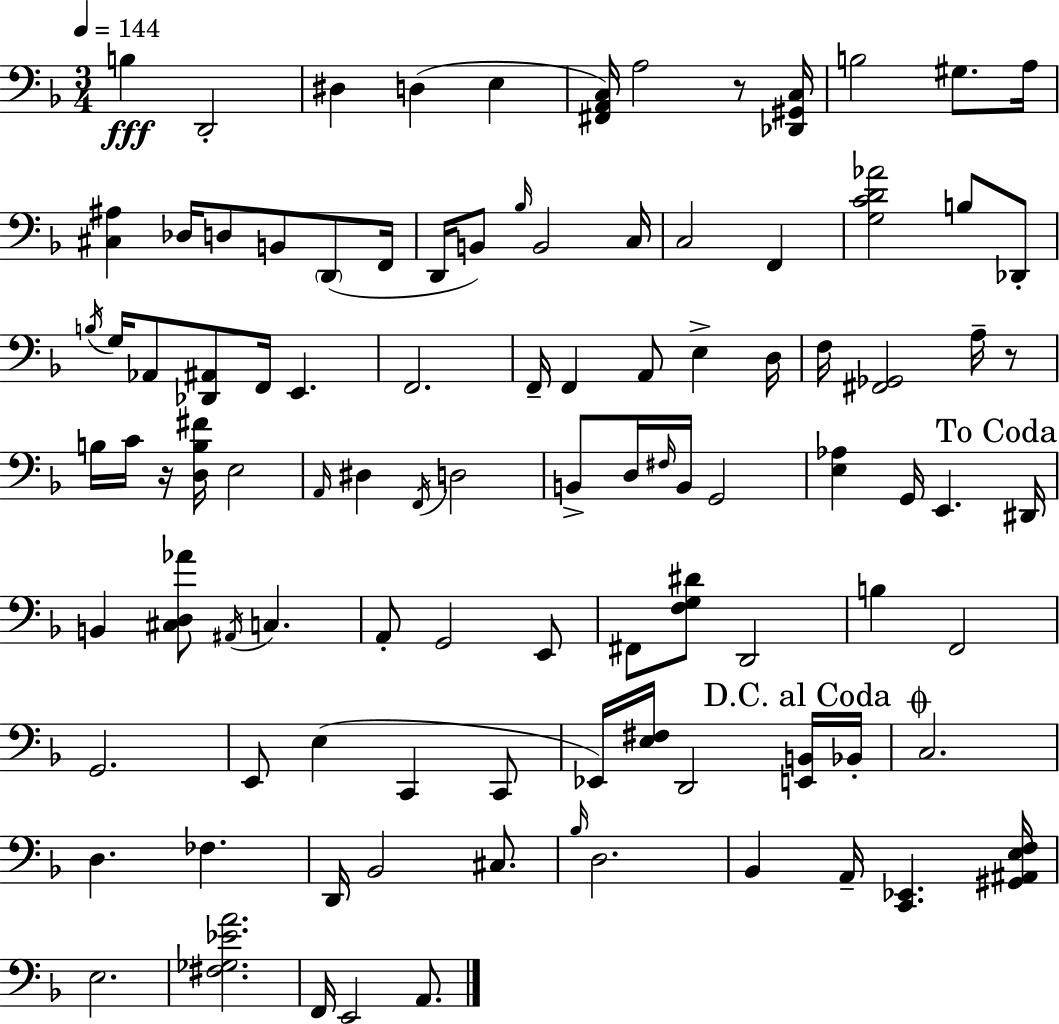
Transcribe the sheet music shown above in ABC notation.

X:1
T:
M:3/4
L:1/8
Q:1/4=144
K:Dm clef=bass
!fff!=B,2 .D,,4 | ^D,2 (=D,2 E,2 | [^F,,A,,C,]/2) A,4 z [_D,,^G,,C,]/2 | =B,4 ^G,3/2 A,/2 |
[^C,^A,]2 _D,/2 =D, =B,, (=D,, F,,/2 | D,,/2 =B,,) {_B,/2} =B,,4 C,/2 | C,4 F,,2 | [G,CD_A]4 =B, ._D,, |
{/=B,/2} G,/2 _A,, [_D,,^A,,] F,,/2 E,,3 | F,,6 | !tenuto!F,,/2 F,,2 A,, !accent!E,2 D,/2 | F,/2 [^F,,_G,,]4 !tenuto!A,/2 z |
=B,/2 C/2 z/2 [D,=B,^F]/2 E,4 | {A,,/2} ^D,2 {/F,,/2} =D,4 | !accent!=B,, D,/2 {^F,/2} =B,,/2 G,,4 | [E,_A,]2 G,,/2 E,,3 ^D,,/2 "^To Coda"|
=B,,2 [^C,D,_A] {/^A,,/2} =C,3 | .A,, G,,4 E,, | ^F,, [=F,G,^D] =D,,4 | =B,2 F,,4 |
G,,6 | E,, (E,2 C,,2 C,, | _E,,/2) [=E,^F,]/2 D,,4 [=E,,=B,,]/2 ._B,,/2 "^D.C. al Coda"| !coda!C,6 |
D,3 _F,3 | D,,/2 B,,4 ^C,3/2 | {B,/2} D,6 | B,,2 !tenuto!A,,/2 [C,,_E,,]3 [^G,,^A,,=E,F,]/2 |
E,6 | [^F,_G,_EA]6 | F,,/2 E,,4 A,,3/2 |]